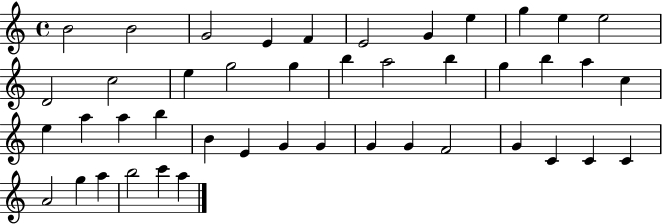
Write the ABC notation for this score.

X:1
T:
M:C
L:1/8
K:C
B4 B4 | G4 E2 F2 | E4 G2 e2 | g2 e2 e4 |
D4 c4 | e2 g4 g2 | b2 a4 b2 | g2 b2 a2 c2 |
e2 a2 a2 b2 | B2 E2 G2 G2 | G2 G2 F4 | G2 C2 C2 C2 |
A4 g2 a2 | b4 c'2 a2 |]